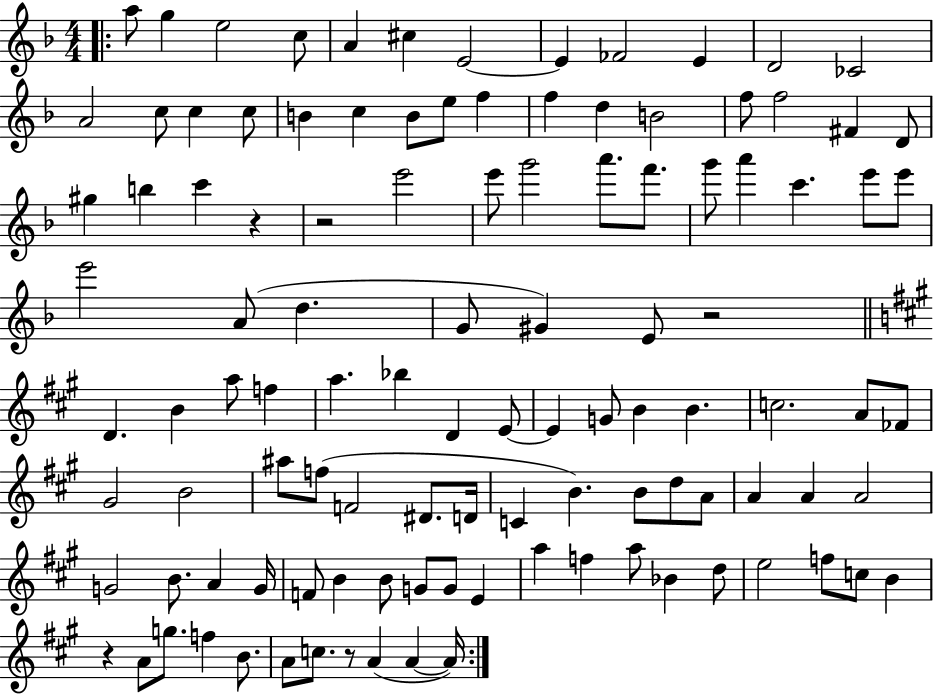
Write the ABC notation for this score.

X:1
T:
M:4/4
L:1/8
K:F
|: a g2 e4 c | A2 ^c2 E4- | E2 _F4 E2 | D4 _C4 |
A4 c c2 c | =B2 c2 =B e f2 | f2 d2 =B4 | f f4 ^F2 D |
^g2 =b2 c'2 z2 | z4 e'4 | e' g'4 a'3/2 f'3/2 | g' a'2 c'3 e' e' |
e'4 (A d3 | G ^G2) E z4 ||
K:A
D3 B2 a =f2 | a3 _b2 D2 E- | E2 =G B2 B3 | =c6 A _F |
G4 B4 | ^a (=f =F4 ^D3/2 =D/2 | =C2 B3) B d A | A2 A2 A4 |
=G4 B3/2 A2 =G/2 | =F B2 B =G =G E2 | a2 =f2 a _B2 d | e4 =f =c B2 |
z2 A =g3/2 =f2 B3/2 | A =c3/2 z (A2 A2- A/2) :|